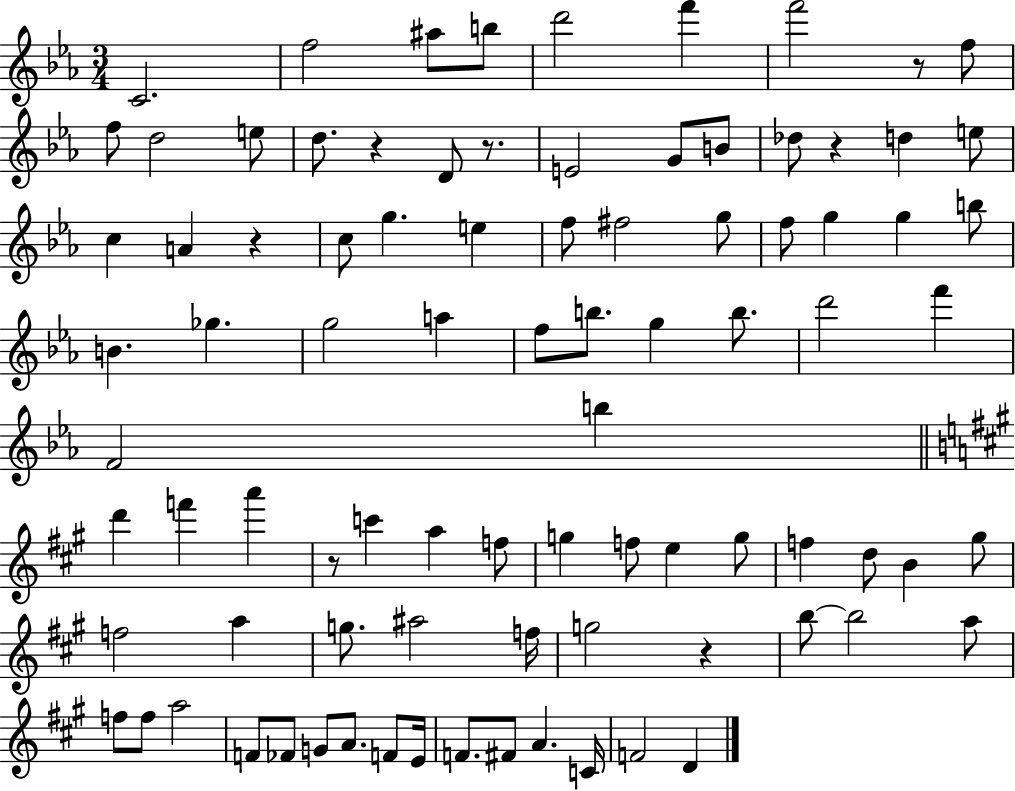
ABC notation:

X:1
T:
M:3/4
L:1/8
K:Eb
C6 | f4 ^a =b | d'4 f'2 | f'4 z f |
f d4 =e | d3/2 z2 D z3/2 | =E4 G =B | _d z2 =d2 =e |
c2 =A2 z2 | c g3 =e2 | f ^f4 g | f g2 g2 =b |
=B3 _g3 | g4 =a2 | f =b3/2 g2 =b3/2 | d'4 f'2 |
F4 =b2 ||
K:A
d'2 =f'2 a'2 | z =c'2 a2 =f | =g2 =f e2 =g | =f2 d B2 g |
=f4 a2 | =g3/2 ^a4 =f/2 | =g4 z2 | b- b4 a |
=f =f a4 | =F _F =G A3/2 =F E/2 | =F3/2 ^F A3 =C/2 | =F4 D2 |]